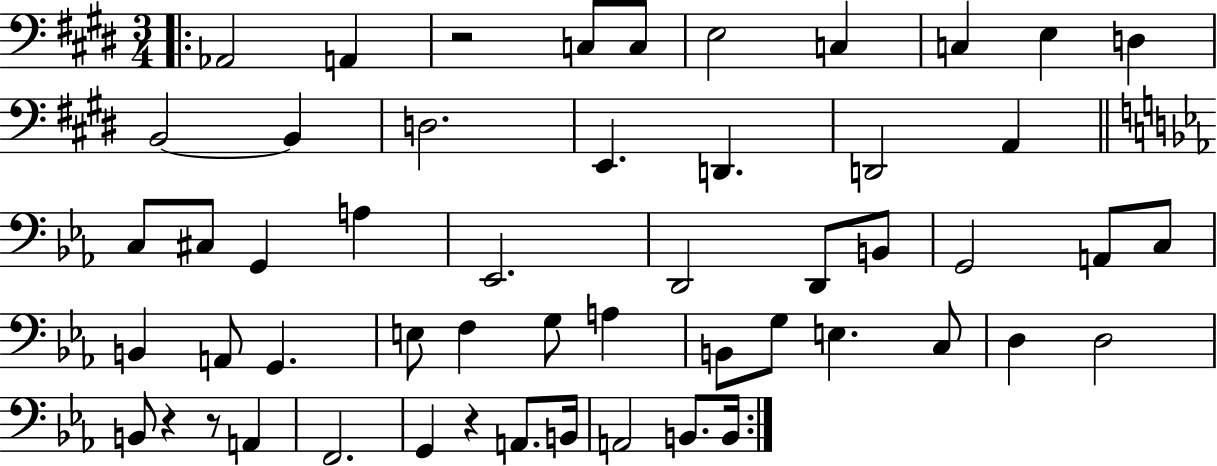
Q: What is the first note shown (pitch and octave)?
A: Ab2